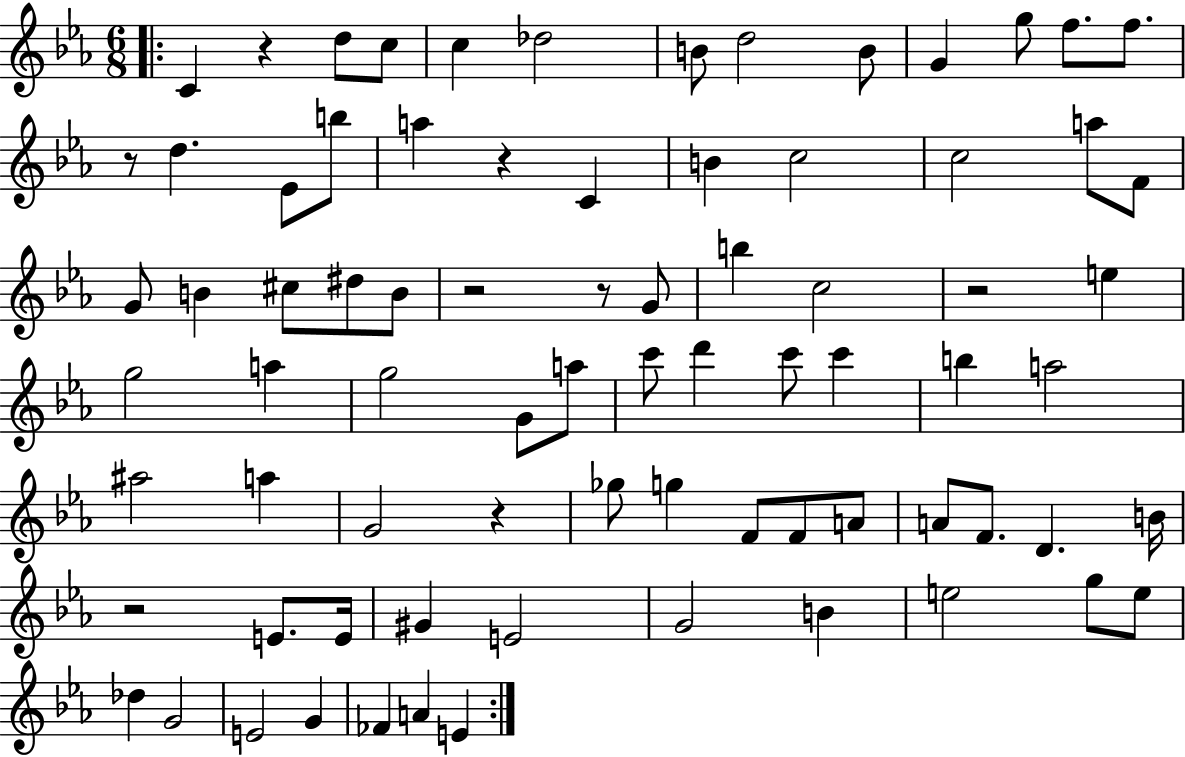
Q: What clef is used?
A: treble